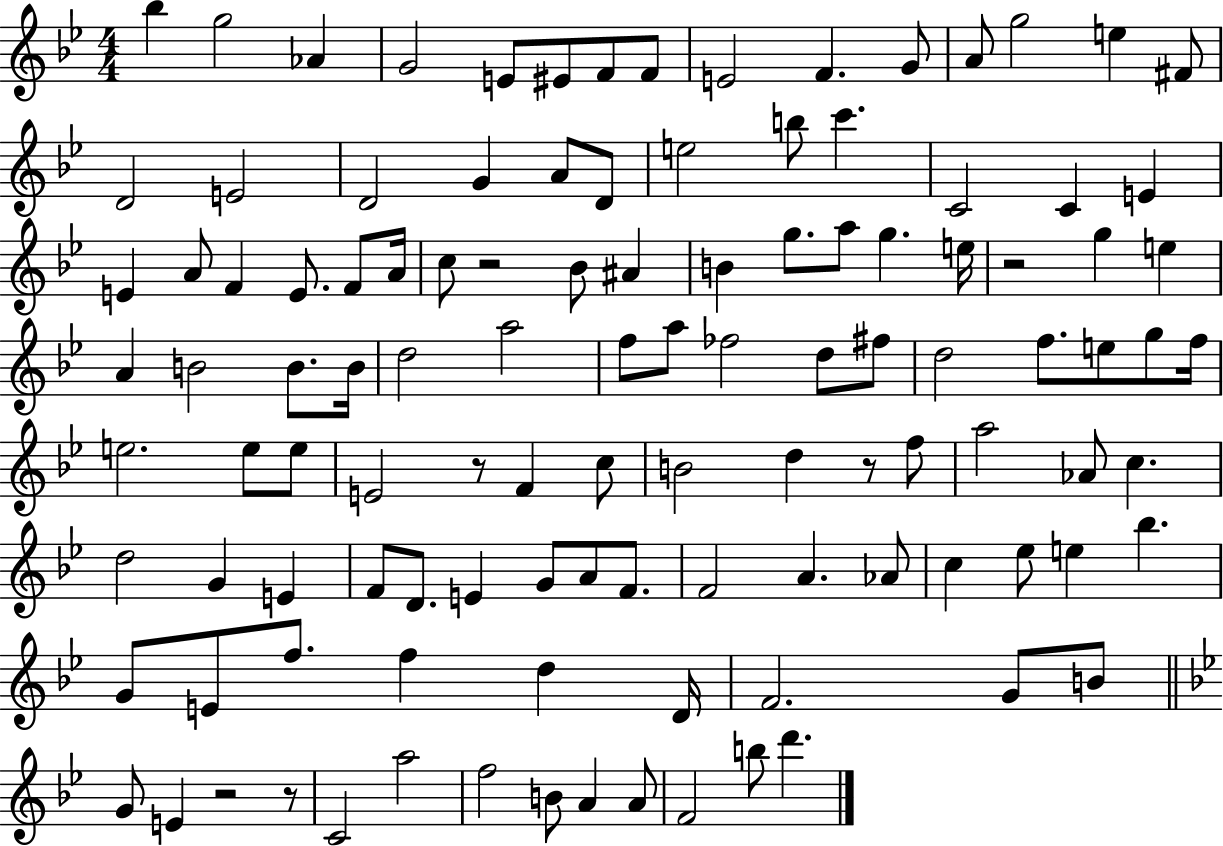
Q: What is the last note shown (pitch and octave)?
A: D6